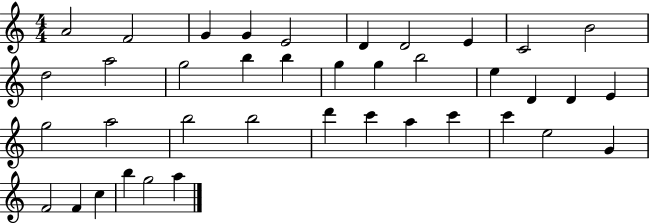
{
  \clef treble
  \numericTimeSignature
  \time 4/4
  \key c \major
  a'2 f'2 | g'4 g'4 e'2 | d'4 d'2 e'4 | c'2 b'2 | \break d''2 a''2 | g''2 b''4 b''4 | g''4 g''4 b''2 | e''4 d'4 d'4 e'4 | \break g''2 a''2 | b''2 b''2 | d'''4 c'''4 a''4 c'''4 | c'''4 e''2 g'4 | \break f'2 f'4 c''4 | b''4 g''2 a''4 | \bar "|."
}